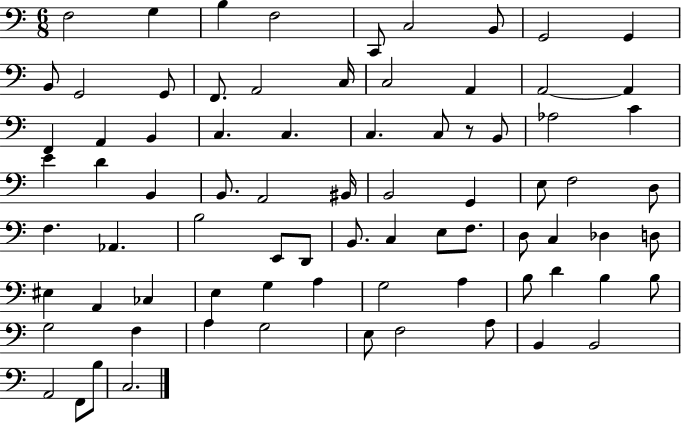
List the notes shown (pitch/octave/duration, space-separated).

F3/h G3/q B3/q F3/h C2/e C3/h B2/e G2/h G2/q B2/e G2/h G2/e F2/e. A2/h C3/s C3/h A2/q A2/h A2/q F2/q A2/q B2/q C3/q. C3/q. C3/q. C3/e R/e B2/e Ab3/h C4/q E4/q D4/q B2/q B2/e. A2/h B#2/s B2/h G2/q E3/e F3/h D3/e F3/q. Ab2/q. B3/h E2/e D2/e B2/e. C3/q E3/e F3/e. D3/e C3/q Db3/q D3/e E#3/q A2/q Cb3/q E3/q G3/q A3/q G3/h A3/q B3/e D4/q B3/q B3/e G3/h F3/q A3/q G3/h E3/e F3/h A3/e B2/q B2/h A2/h F2/e B3/e C3/h.